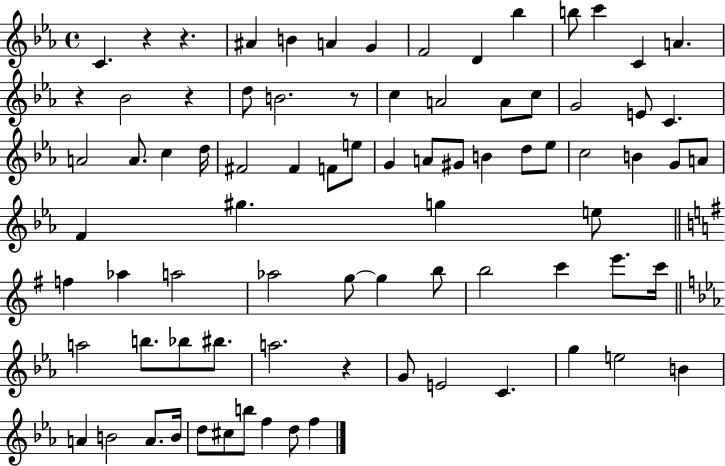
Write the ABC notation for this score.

X:1
T:
M:C
L:1/8
K:Eb
C3 z2 z3 | ^A2 =B2 =A2 G2 | F4 D2 b2 | =b c'2 C2 =A3 |
z2 B4 z2 | d =B6 z | c2 =A4 =A c | G4 =E C3 |
=A4 =A3/2 c2 d/2 | ^F4 ^F2 =F =e | G2 =A ^G =B2 d e | c4 =B2 G =A |
F2 ^g3 =g2 =e ||
K:Em
=f2 _a2 =a4 | _a4 g- g2 b | b4 c'2 e'3/2 c'/2 ||
K:Eb
=a4 =b3/2 _b ^b3/2 | =a6 z2 | G =E4 C3 | g2 =e4 =B2 |
=A2 =B4 =A3/2 =B/2 | d ^c =b f2 d f2 |]